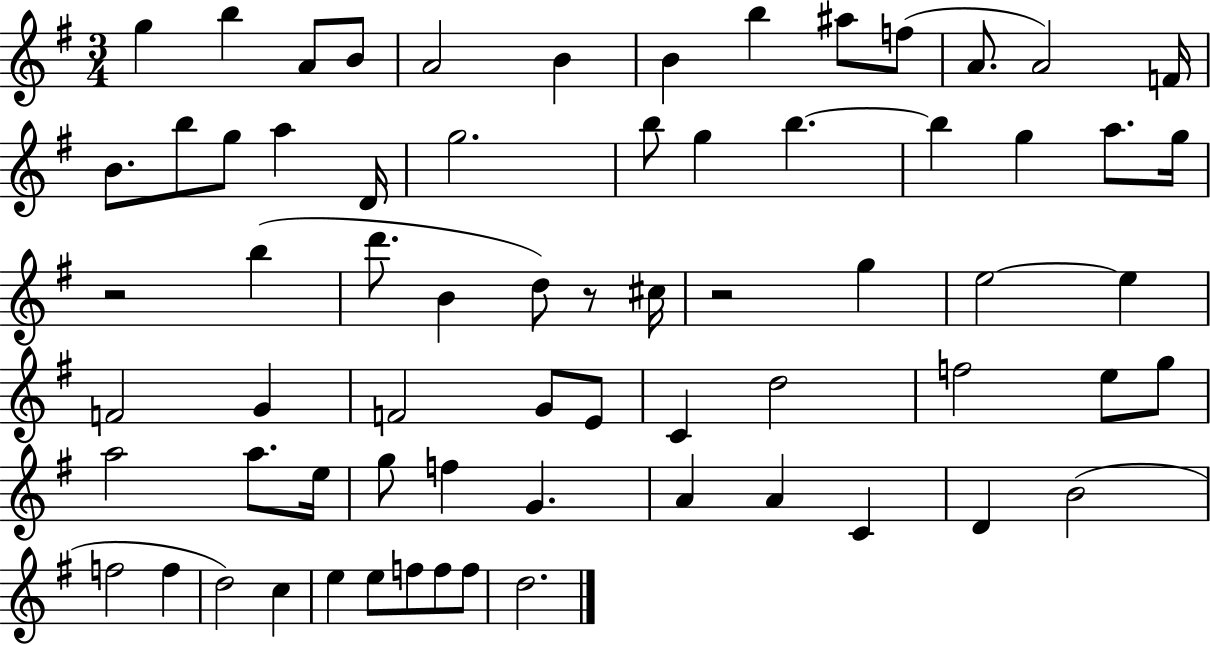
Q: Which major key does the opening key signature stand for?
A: G major